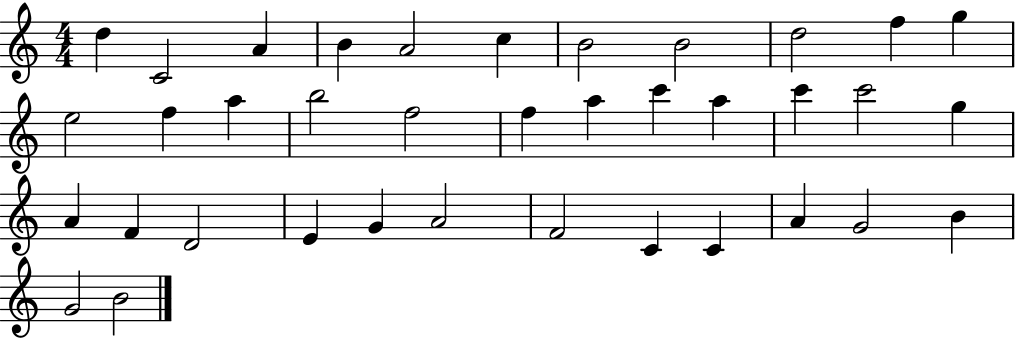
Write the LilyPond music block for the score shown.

{
  \clef treble
  \numericTimeSignature
  \time 4/4
  \key c \major
  d''4 c'2 a'4 | b'4 a'2 c''4 | b'2 b'2 | d''2 f''4 g''4 | \break e''2 f''4 a''4 | b''2 f''2 | f''4 a''4 c'''4 a''4 | c'''4 c'''2 g''4 | \break a'4 f'4 d'2 | e'4 g'4 a'2 | f'2 c'4 c'4 | a'4 g'2 b'4 | \break g'2 b'2 | \bar "|."
}